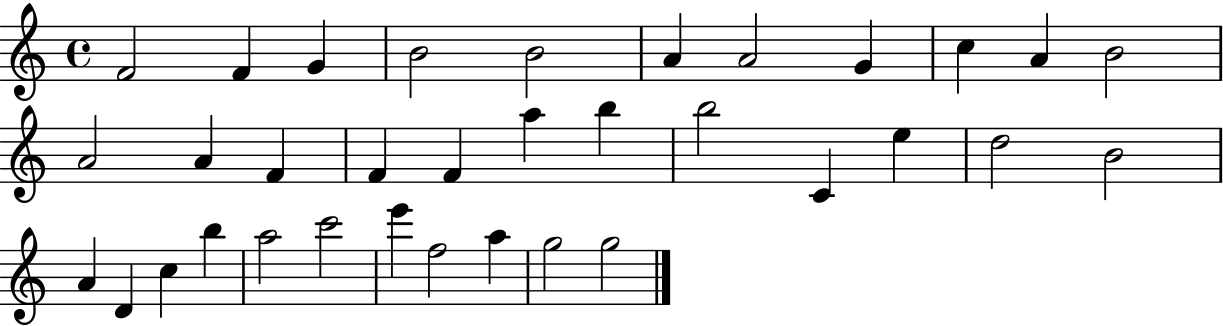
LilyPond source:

{
  \clef treble
  \time 4/4
  \defaultTimeSignature
  \key c \major
  f'2 f'4 g'4 | b'2 b'2 | a'4 a'2 g'4 | c''4 a'4 b'2 | \break a'2 a'4 f'4 | f'4 f'4 a''4 b''4 | b''2 c'4 e''4 | d''2 b'2 | \break a'4 d'4 c''4 b''4 | a''2 c'''2 | e'''4 f''2 a''4 | g''2 g''2 | \break \bar "|."
}